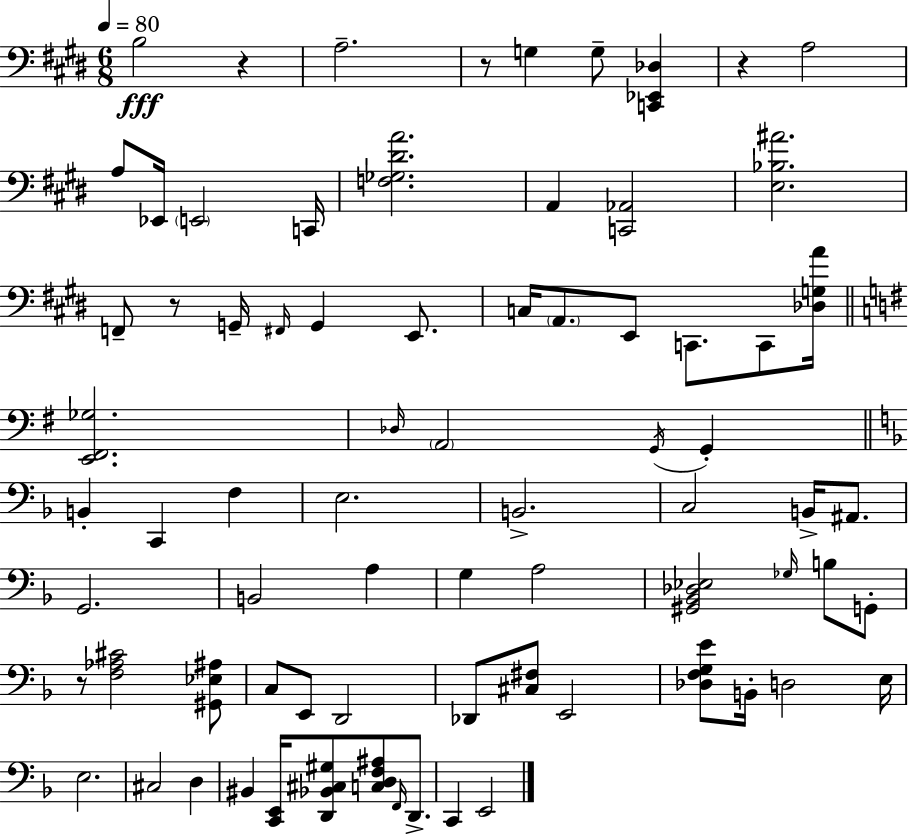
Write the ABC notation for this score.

X:1
T:
M:6/8
L:1/8
Q:1/4=80
K:E clef=bass
!fff!B,4 z2 | !tenuto!A,6 | z =G,2 !tenuto!=G, [=C,,_E,,_D,]2 | z2 A,4 |
A, _E,,/2 =E,,4 =C,,/2 | [=F,_G,DA]6 | A,,2 [=C,,_A,,]4 | [E,_B,^A]6 |
!tenuto!=F,, z !tenuto!=G,,/2 {^F,,/2} =G,,2 E,,3/2 | =C,/2 A,,3/2 E,, =C,,3/2 =C,, [_D,=G,A]/2 ||
K:G clef=bass
[E,,F,,_G,]6 | {_D,/2} A,,4 {/G,,/2} .G,,2 ||
K:F clef=bass
.=B,,2 C,,2 F,2 | E,6 | !accent!=B,,6 | C,4 !accent!=B,,/2 ^A,,3/2 |
G,,6 | =B,,4 A,2 | G,2 A,4 | [^G,,B,,_D,_E,]4 {_G,/2} =B, .=G,, |
z [F,_A,^C]4 [^G,,_E,^A,] | C, E,, D,,4 | _D,, [^C,^F,] E,,4 | [_D,F,G,E] .=B,,/2 =D,4 E,/2 |
E,6 | ^C,4 D,2 | ^B,,2 [C,,E,,]/2 [D,,_B,,^C,^G,] [=C,D,F,^A,] {F,,/2} !accent!D,,3/2 | C,,2 E,,4 |]